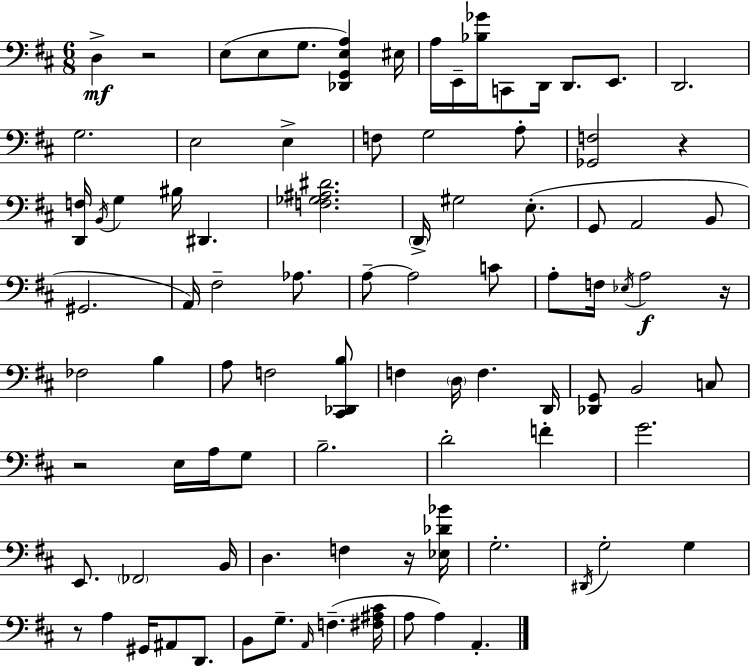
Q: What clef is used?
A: bass